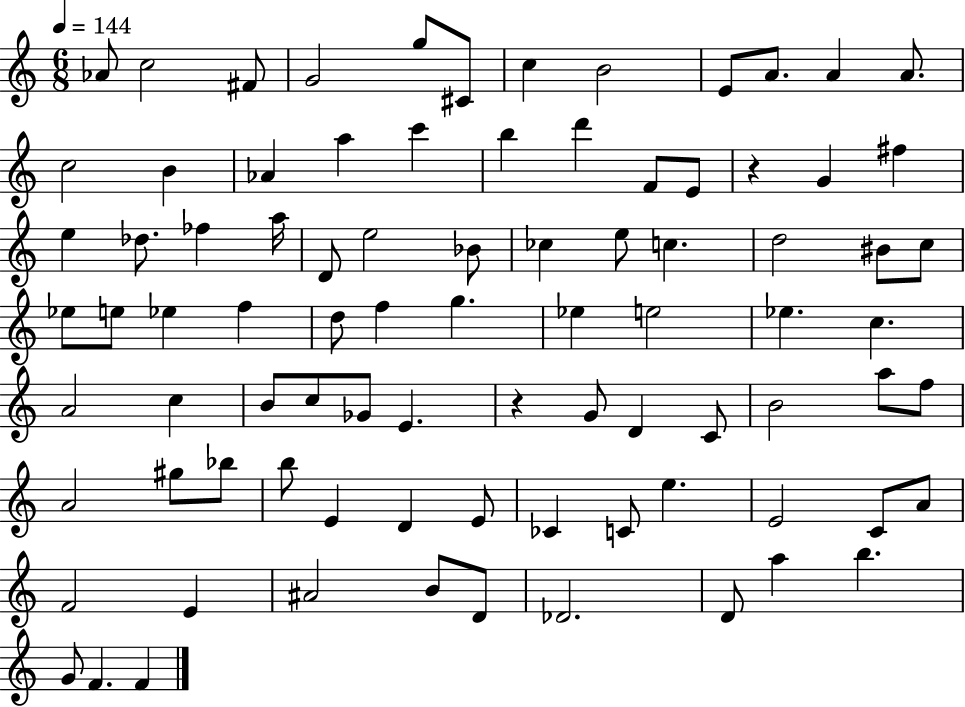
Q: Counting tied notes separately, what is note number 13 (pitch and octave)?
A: C5